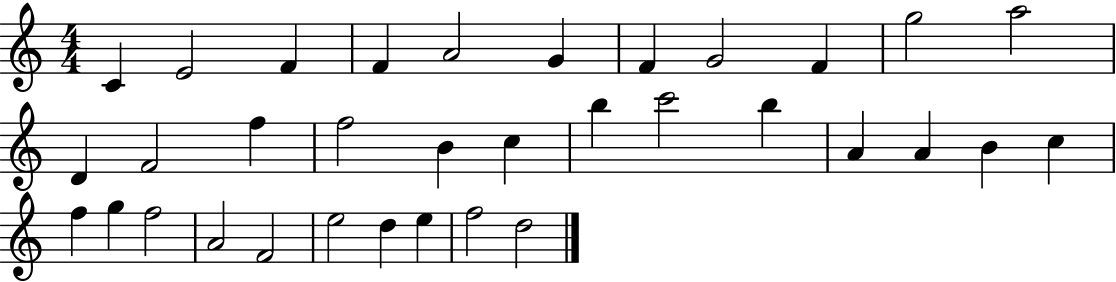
C4/q E4/h F4/q F4/q A4/h G4/q F4/q G4/h F4/q G5/h A5/h D4/q F4/h F5/q F5/h B4/q C5/q B5/q C6/h B5/q A4/q A4/q B4/q C5/q F5/q G5/q F5/h A4/h F4/h E5/h D5/q E5/q F5/h D5/h